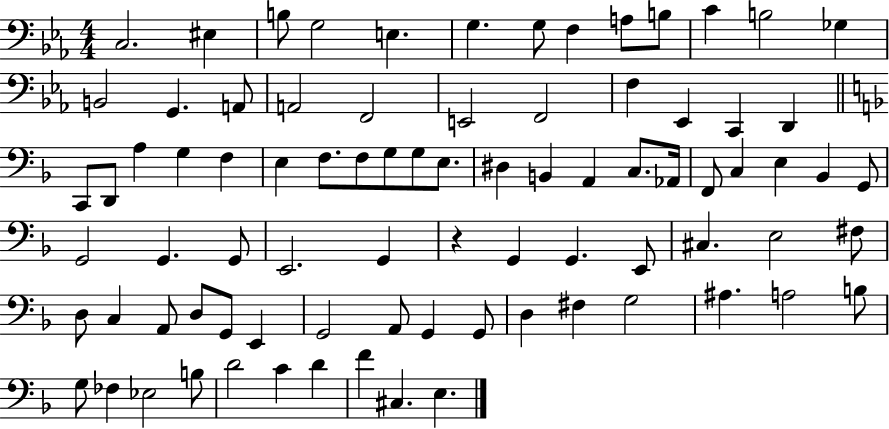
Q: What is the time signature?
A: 4/4